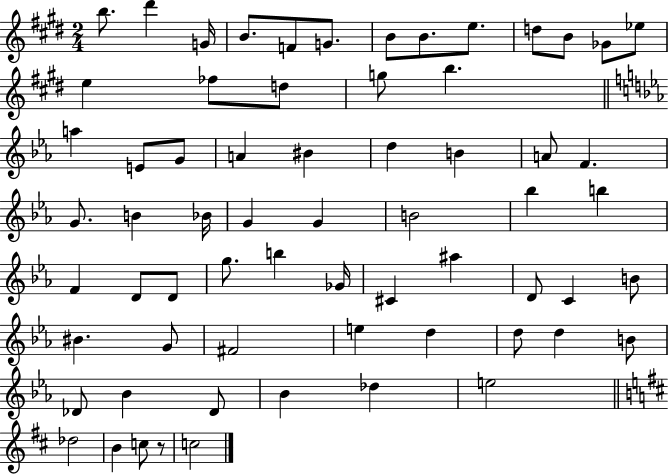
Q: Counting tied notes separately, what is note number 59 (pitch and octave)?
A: Db5